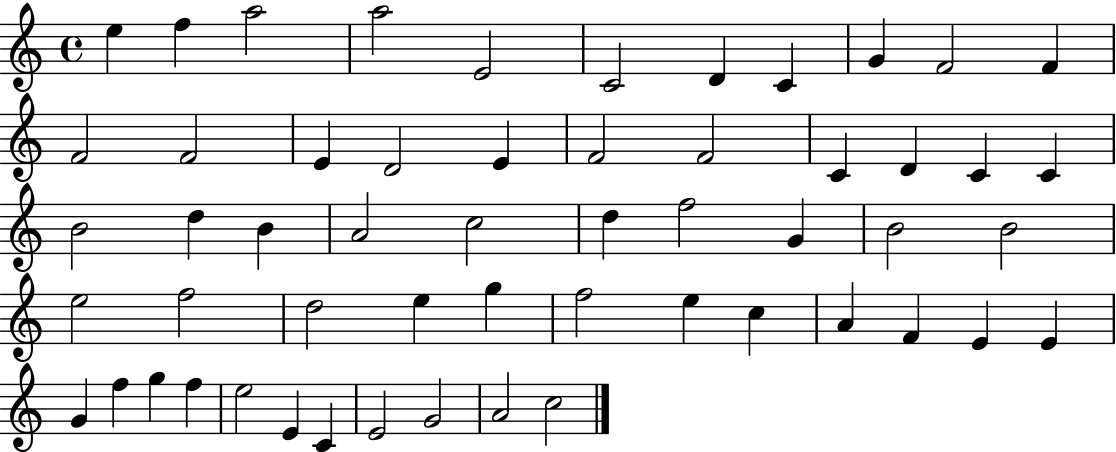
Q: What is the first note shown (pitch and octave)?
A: E5